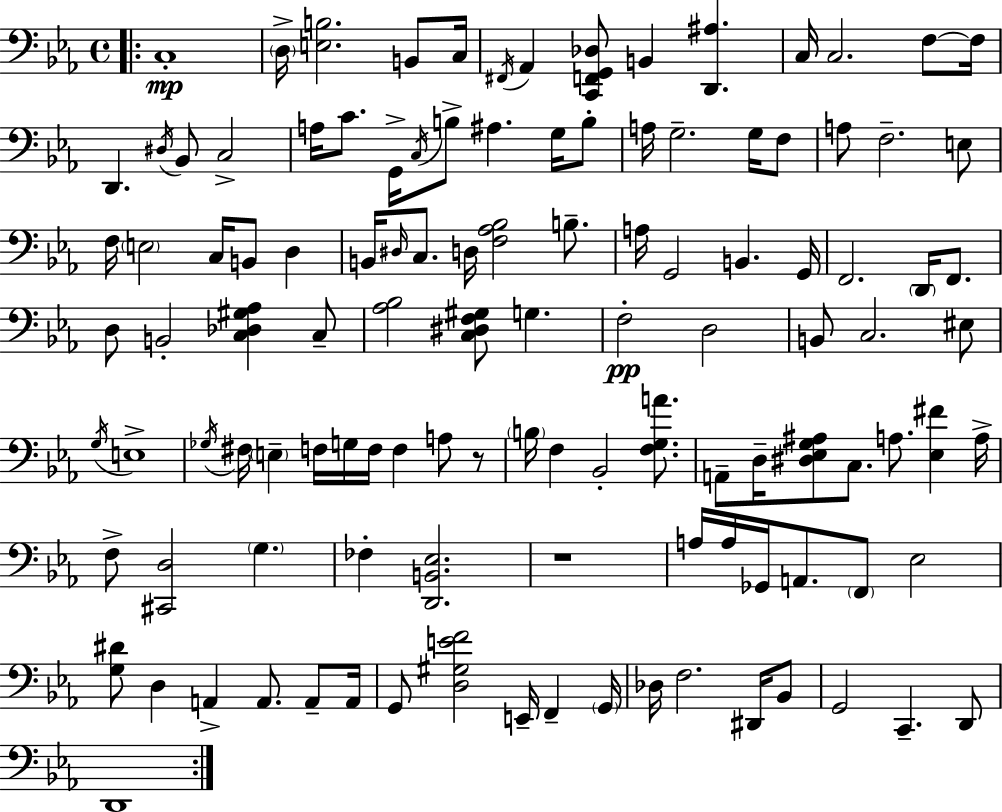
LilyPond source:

{
  \clef bass
  \time 4/4
  \defaultTimeSignature
  \key c \minor
  \repeat volta 2 { \bar ".|:" c1-.\mp | \parenthesize d16-> <e b>2. b,8 c16 | \acciaccatura { fis,16 } aes,4 <c, f, g, des>8 b,4 <d, ais>4. | c16 c2. f8~ f16 | \break d,4. \acciaccatura { dis16 } bes,8 c2-> | a16 c'8. g,16-> \acciaccatura { c16 } b8-> ais4. g16 b8-. | a16 g2.-- g16 f8 | a8 f2.-- e8 | \break f16 \parenthesize e2 c16 b,8 d4 | b,16 \grace { dis16 } c8. d16 <f aes bes>2 b8.-- | a16 g,2 b,4. g,16 | f,2. \parenthesize d,16 f,8. | \break d8 b,2-. <c des gis aes>4 c8-- | <aes bes>2 <c dis f gis>8 g4. | f2-.\pp d2 | b,8 c2. eis8 | \break \acciaccatura { g16 } e1-> | \acciaccatura { ges16 } fis16 \parenthesize e4-- f16 g16 f16 f4 a8 r8 | \parenthesize b16 f4 bes,2-. <f g a'>8. | a,8-- d16-- <dis ees g ais>8 c8. a8. <ees fis'>4 a16-> | \break f8-> <cis, d>2 \parenthesize g4. | fes4-. <d, b, ees>2. | r1 | a16 a16 ges,16 a,8. \parenthesize f,8 ees2 | \break <g dis'>8 d4 a,4-> a,8. a,8-- a,16 | g,8 <d gis e' f'>2 e,16-- f,4-- \parenthesize g,16 | des16 f2. dis,16 bes,8 | g,2 c,4.-- d,8 | \break d,1 | }
}